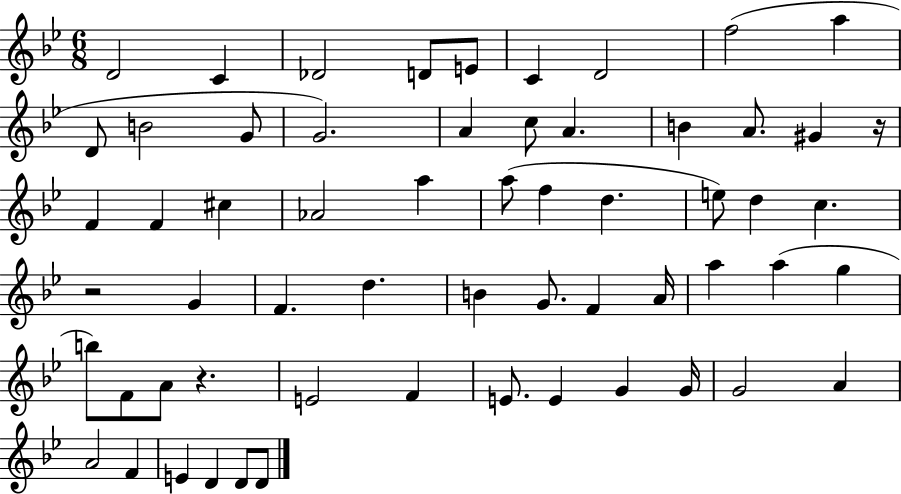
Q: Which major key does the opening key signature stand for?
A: Bb major